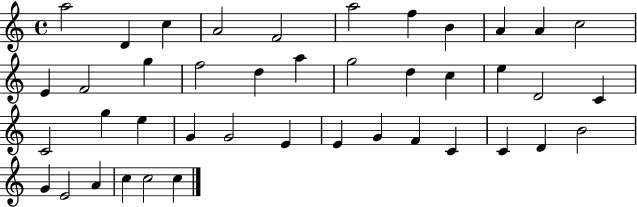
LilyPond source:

{
  \clef treble
  \time 4/4
  \defaultTimeSignature
  \key c \major
  a''2 d'4 c''4 | a'2 f'2 | a''2 f''4 b'4 | a'4 a'4 c''2 | \break e'4 f'2 g''4 | f''2 d''4 a''4 | g''2 d''4 c''4 | e''4 d'2 c'4 | \break c'2 g''4 e''4 | g'4 g'2 e'4 | e'4 g'4 f'4 c'4 | c'4 d'4 b'2 | \break g'4 e'2 a'4 | c''4 c''2 c''4 | \bar "|."
}